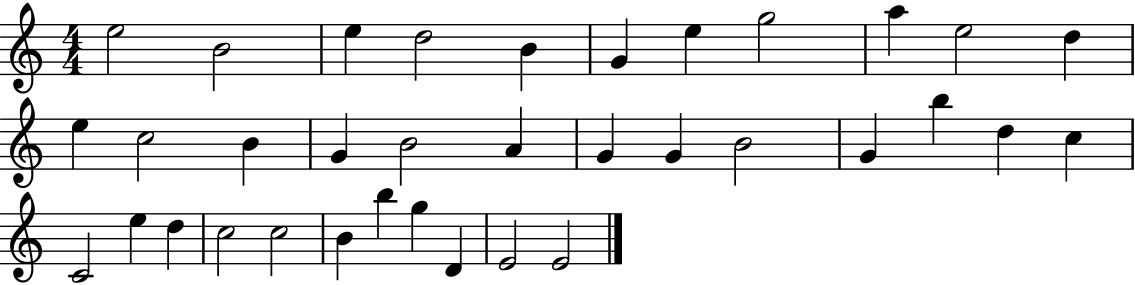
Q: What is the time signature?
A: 4/4